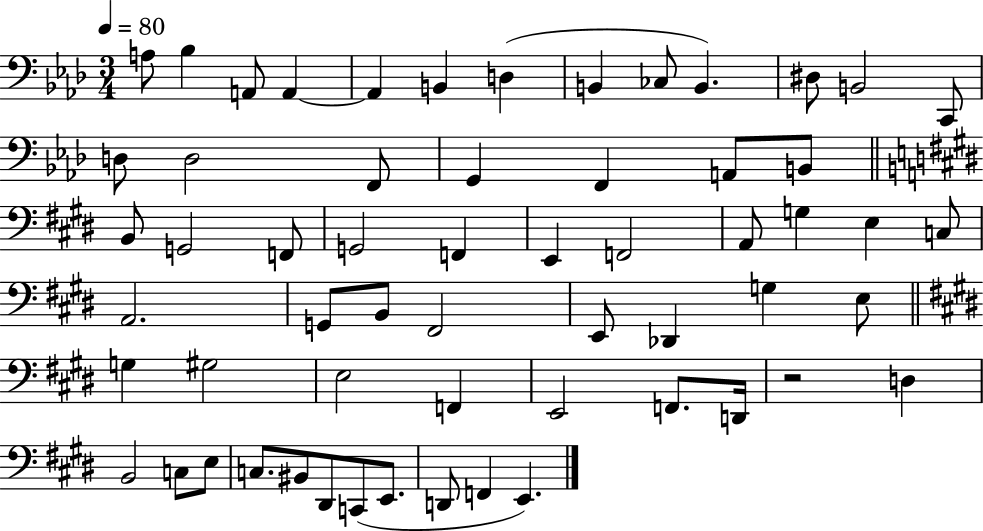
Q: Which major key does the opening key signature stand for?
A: Ab major